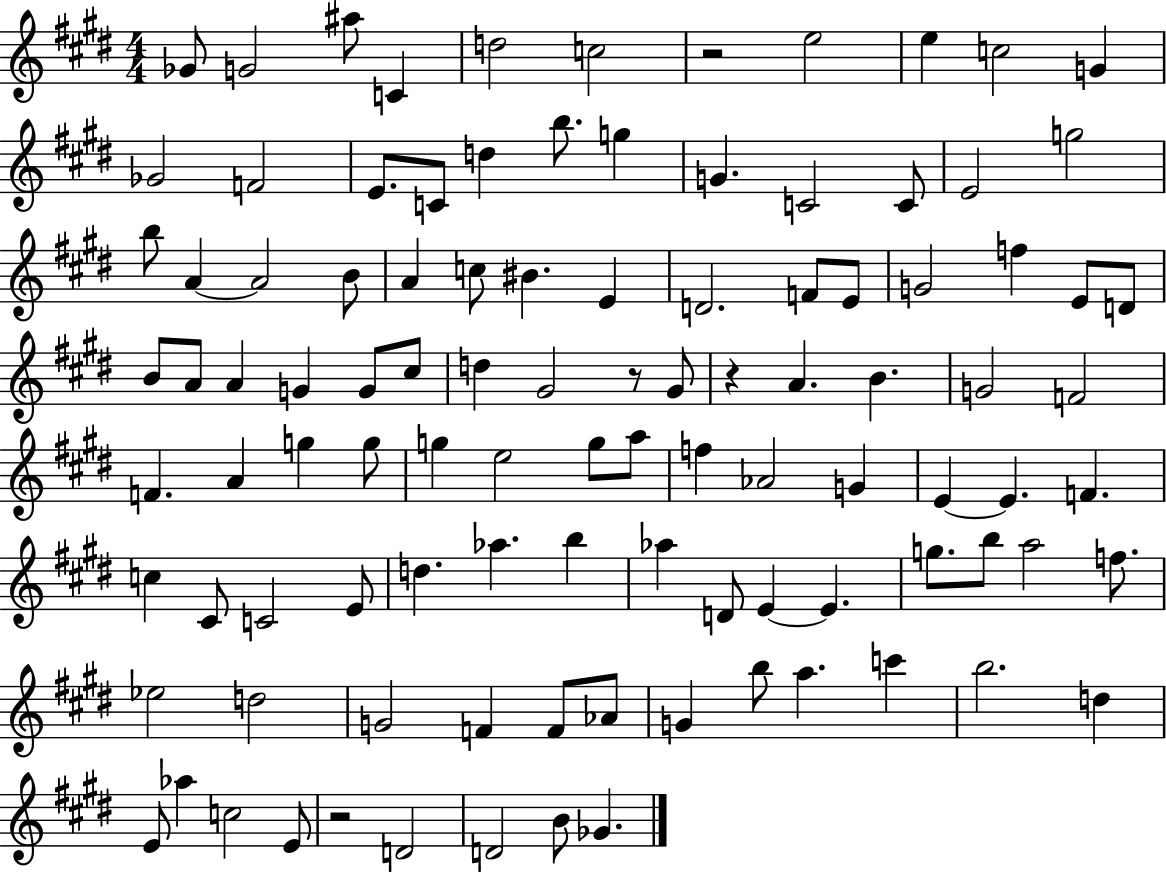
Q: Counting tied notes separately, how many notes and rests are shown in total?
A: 103